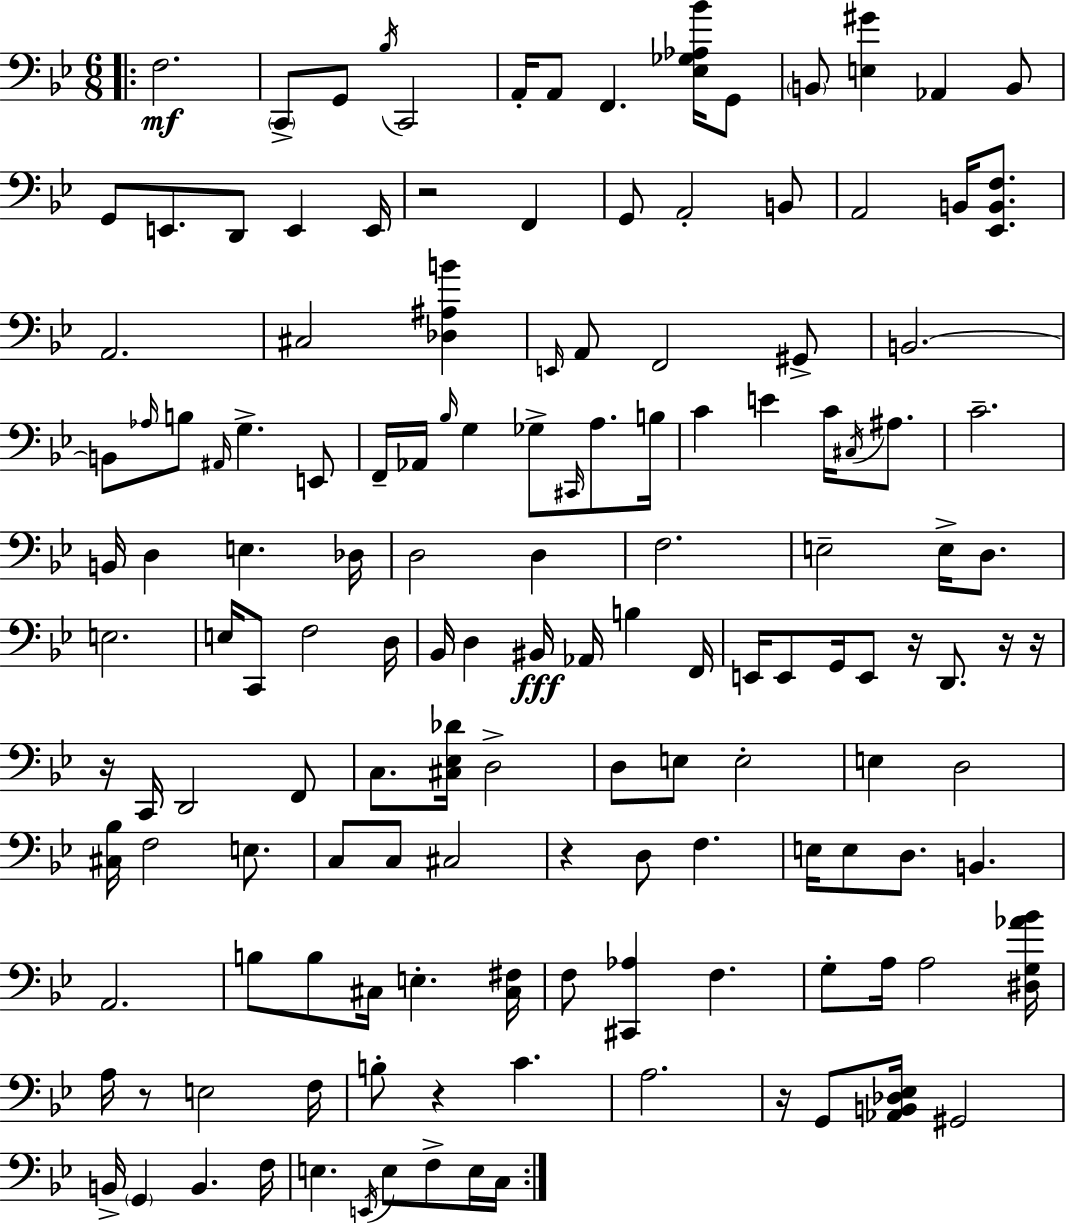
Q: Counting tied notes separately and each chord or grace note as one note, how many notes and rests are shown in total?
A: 144